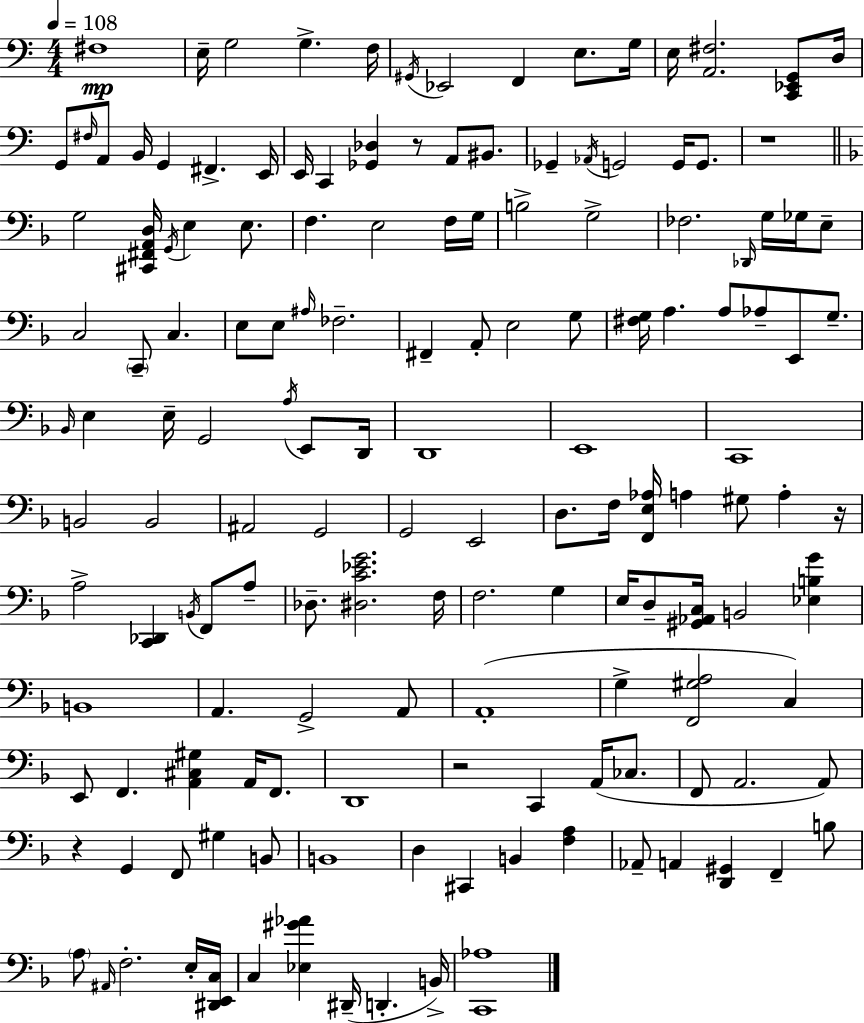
F#3/w E3/s G3/h G3/q. F3/s {G#2/s} Eb2/h F2/q E3/e. G3/s E3/s [A2,F#3]/h. [C2,Eb2,G2]/e D3/s G2/e {F#3/s} A2/e B2/s G2/q F#2/q. E2/s E2/s C2/q [Gb2,Db3]/q R/e A2/e B#2/e. Gb2/q {Ab2/s} G2/h G2/s G2/e. R/w G3/h [C#2,F#2,A2,D3]/s {G2/s} E3/q E3/e. F3/q. E3/h F3/s G3/s B3/h G3/h Fb3/h. {Db2/s} G3/s Gb3/s E3/e C3/h C2/e C3/q. E3/e E3/e {A#3/s} Fb3/h. F#2/q A2/e E3/h G3/e [F#3,G3]/s A3/q. A3/e Ab3/e E2/e G3/e. {Bb2/s} E3/q E3/s G2/h {A3/s} E2/e D2/s D2/w E2/w C2/w B2/h B2/h A#2/h G2/h G2/h E2/h D3/e. F3/s [F2,E3,Ab3]/s A3/q G#3/e A3/q R/s A3/h [C2,Db2]/q {B2/s} F2/e A3/e Db3/e. [D#3,C4,Eb4,G4]/h. F3/s F3/h. G3/q E3/s D3/e [G#2,Ab2,C3]/s B2/h [Eb3,B3,G4]/q B2/w A2/q. G2/h A2/e A2/w G3/q [F2,G#3,A3]/h C3/q E2/e F2/q. [A2,C#3,G#3]/q A2/s F2/e. D2/w R/h C2/q A2/s Cb3/e. F2/e A2/h. A2/e R/q G2/q F2/e G#3/q B2/e B2/w D3/q C#2/q B2/q [F3,A3]/q Ab2/e A2/q [D2,G#2]/q F2/q B3/e A3/e {A#2/s} F3/h. E3/s [D#2,E2,C3]/s C3/q [Eb3,G#4,Ab4]/q D#2/s D2/q. B2/s [C2,Ab3]/w